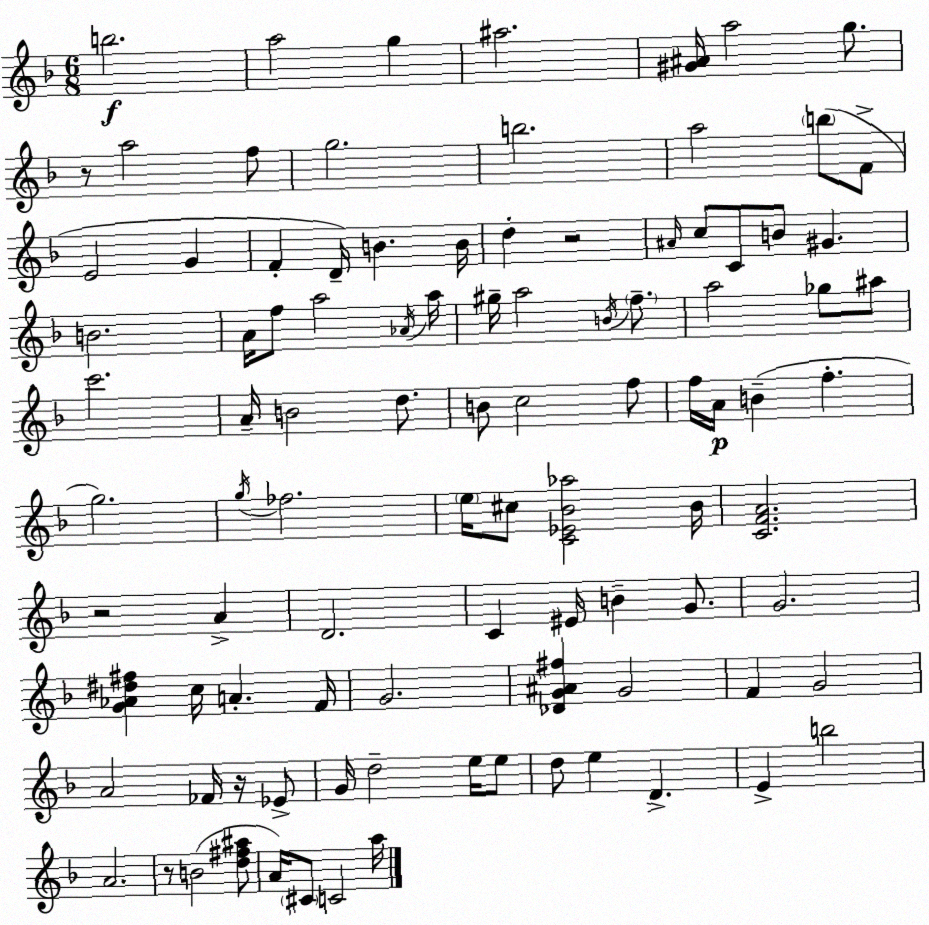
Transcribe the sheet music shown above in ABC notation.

X:1
T:
M:6/8
L:1/8
K:Dm
!f!=b6 | a4 g2 | ^a6 | [^G^A]/2 =a4 =g3/2 |
z a4 f | g6 | =b6 | a4 (=b !accent!F |
E4 G2 | .F2 !tenuto!D/2) =B3 =B/2 | .d2 z4 | {^A/2} c C =B ^G3 |
=B6 | A/2 f a4 {/_A/2} =a/2 | !tenuto!^g/2 a4 {/=B/2} !tenuto!f3/2 | a4 _g ^a |
c'6 | !tenuto!A/2 =B4 d3/2 | =B c4 f | f/2 !p!A/2 (!tenuto!=B2 .f3 |
g6) | {/g/2} _f6 | e/2 ^c [=C_EB_a]4 B/2 | [CFA]6 |
z4 !accent!A2 | D6 | C2 ^E/2 !tenuto!=B2 G3/2 | G6 |
[G_A^d^f]2 c/2 .=A3 =F/2 | G6 | [_DG^A^f]2 G4 | F2 G4 |
A4 _F/2 z/2 !accent!_E | G/2 !tenuto!d4 e/2 e | d e2 !accent!D3 | !accent!E2 =b4 |
A6 | z (=B4 [d^f^a] | A/2) ^C =C4 a/2 |]